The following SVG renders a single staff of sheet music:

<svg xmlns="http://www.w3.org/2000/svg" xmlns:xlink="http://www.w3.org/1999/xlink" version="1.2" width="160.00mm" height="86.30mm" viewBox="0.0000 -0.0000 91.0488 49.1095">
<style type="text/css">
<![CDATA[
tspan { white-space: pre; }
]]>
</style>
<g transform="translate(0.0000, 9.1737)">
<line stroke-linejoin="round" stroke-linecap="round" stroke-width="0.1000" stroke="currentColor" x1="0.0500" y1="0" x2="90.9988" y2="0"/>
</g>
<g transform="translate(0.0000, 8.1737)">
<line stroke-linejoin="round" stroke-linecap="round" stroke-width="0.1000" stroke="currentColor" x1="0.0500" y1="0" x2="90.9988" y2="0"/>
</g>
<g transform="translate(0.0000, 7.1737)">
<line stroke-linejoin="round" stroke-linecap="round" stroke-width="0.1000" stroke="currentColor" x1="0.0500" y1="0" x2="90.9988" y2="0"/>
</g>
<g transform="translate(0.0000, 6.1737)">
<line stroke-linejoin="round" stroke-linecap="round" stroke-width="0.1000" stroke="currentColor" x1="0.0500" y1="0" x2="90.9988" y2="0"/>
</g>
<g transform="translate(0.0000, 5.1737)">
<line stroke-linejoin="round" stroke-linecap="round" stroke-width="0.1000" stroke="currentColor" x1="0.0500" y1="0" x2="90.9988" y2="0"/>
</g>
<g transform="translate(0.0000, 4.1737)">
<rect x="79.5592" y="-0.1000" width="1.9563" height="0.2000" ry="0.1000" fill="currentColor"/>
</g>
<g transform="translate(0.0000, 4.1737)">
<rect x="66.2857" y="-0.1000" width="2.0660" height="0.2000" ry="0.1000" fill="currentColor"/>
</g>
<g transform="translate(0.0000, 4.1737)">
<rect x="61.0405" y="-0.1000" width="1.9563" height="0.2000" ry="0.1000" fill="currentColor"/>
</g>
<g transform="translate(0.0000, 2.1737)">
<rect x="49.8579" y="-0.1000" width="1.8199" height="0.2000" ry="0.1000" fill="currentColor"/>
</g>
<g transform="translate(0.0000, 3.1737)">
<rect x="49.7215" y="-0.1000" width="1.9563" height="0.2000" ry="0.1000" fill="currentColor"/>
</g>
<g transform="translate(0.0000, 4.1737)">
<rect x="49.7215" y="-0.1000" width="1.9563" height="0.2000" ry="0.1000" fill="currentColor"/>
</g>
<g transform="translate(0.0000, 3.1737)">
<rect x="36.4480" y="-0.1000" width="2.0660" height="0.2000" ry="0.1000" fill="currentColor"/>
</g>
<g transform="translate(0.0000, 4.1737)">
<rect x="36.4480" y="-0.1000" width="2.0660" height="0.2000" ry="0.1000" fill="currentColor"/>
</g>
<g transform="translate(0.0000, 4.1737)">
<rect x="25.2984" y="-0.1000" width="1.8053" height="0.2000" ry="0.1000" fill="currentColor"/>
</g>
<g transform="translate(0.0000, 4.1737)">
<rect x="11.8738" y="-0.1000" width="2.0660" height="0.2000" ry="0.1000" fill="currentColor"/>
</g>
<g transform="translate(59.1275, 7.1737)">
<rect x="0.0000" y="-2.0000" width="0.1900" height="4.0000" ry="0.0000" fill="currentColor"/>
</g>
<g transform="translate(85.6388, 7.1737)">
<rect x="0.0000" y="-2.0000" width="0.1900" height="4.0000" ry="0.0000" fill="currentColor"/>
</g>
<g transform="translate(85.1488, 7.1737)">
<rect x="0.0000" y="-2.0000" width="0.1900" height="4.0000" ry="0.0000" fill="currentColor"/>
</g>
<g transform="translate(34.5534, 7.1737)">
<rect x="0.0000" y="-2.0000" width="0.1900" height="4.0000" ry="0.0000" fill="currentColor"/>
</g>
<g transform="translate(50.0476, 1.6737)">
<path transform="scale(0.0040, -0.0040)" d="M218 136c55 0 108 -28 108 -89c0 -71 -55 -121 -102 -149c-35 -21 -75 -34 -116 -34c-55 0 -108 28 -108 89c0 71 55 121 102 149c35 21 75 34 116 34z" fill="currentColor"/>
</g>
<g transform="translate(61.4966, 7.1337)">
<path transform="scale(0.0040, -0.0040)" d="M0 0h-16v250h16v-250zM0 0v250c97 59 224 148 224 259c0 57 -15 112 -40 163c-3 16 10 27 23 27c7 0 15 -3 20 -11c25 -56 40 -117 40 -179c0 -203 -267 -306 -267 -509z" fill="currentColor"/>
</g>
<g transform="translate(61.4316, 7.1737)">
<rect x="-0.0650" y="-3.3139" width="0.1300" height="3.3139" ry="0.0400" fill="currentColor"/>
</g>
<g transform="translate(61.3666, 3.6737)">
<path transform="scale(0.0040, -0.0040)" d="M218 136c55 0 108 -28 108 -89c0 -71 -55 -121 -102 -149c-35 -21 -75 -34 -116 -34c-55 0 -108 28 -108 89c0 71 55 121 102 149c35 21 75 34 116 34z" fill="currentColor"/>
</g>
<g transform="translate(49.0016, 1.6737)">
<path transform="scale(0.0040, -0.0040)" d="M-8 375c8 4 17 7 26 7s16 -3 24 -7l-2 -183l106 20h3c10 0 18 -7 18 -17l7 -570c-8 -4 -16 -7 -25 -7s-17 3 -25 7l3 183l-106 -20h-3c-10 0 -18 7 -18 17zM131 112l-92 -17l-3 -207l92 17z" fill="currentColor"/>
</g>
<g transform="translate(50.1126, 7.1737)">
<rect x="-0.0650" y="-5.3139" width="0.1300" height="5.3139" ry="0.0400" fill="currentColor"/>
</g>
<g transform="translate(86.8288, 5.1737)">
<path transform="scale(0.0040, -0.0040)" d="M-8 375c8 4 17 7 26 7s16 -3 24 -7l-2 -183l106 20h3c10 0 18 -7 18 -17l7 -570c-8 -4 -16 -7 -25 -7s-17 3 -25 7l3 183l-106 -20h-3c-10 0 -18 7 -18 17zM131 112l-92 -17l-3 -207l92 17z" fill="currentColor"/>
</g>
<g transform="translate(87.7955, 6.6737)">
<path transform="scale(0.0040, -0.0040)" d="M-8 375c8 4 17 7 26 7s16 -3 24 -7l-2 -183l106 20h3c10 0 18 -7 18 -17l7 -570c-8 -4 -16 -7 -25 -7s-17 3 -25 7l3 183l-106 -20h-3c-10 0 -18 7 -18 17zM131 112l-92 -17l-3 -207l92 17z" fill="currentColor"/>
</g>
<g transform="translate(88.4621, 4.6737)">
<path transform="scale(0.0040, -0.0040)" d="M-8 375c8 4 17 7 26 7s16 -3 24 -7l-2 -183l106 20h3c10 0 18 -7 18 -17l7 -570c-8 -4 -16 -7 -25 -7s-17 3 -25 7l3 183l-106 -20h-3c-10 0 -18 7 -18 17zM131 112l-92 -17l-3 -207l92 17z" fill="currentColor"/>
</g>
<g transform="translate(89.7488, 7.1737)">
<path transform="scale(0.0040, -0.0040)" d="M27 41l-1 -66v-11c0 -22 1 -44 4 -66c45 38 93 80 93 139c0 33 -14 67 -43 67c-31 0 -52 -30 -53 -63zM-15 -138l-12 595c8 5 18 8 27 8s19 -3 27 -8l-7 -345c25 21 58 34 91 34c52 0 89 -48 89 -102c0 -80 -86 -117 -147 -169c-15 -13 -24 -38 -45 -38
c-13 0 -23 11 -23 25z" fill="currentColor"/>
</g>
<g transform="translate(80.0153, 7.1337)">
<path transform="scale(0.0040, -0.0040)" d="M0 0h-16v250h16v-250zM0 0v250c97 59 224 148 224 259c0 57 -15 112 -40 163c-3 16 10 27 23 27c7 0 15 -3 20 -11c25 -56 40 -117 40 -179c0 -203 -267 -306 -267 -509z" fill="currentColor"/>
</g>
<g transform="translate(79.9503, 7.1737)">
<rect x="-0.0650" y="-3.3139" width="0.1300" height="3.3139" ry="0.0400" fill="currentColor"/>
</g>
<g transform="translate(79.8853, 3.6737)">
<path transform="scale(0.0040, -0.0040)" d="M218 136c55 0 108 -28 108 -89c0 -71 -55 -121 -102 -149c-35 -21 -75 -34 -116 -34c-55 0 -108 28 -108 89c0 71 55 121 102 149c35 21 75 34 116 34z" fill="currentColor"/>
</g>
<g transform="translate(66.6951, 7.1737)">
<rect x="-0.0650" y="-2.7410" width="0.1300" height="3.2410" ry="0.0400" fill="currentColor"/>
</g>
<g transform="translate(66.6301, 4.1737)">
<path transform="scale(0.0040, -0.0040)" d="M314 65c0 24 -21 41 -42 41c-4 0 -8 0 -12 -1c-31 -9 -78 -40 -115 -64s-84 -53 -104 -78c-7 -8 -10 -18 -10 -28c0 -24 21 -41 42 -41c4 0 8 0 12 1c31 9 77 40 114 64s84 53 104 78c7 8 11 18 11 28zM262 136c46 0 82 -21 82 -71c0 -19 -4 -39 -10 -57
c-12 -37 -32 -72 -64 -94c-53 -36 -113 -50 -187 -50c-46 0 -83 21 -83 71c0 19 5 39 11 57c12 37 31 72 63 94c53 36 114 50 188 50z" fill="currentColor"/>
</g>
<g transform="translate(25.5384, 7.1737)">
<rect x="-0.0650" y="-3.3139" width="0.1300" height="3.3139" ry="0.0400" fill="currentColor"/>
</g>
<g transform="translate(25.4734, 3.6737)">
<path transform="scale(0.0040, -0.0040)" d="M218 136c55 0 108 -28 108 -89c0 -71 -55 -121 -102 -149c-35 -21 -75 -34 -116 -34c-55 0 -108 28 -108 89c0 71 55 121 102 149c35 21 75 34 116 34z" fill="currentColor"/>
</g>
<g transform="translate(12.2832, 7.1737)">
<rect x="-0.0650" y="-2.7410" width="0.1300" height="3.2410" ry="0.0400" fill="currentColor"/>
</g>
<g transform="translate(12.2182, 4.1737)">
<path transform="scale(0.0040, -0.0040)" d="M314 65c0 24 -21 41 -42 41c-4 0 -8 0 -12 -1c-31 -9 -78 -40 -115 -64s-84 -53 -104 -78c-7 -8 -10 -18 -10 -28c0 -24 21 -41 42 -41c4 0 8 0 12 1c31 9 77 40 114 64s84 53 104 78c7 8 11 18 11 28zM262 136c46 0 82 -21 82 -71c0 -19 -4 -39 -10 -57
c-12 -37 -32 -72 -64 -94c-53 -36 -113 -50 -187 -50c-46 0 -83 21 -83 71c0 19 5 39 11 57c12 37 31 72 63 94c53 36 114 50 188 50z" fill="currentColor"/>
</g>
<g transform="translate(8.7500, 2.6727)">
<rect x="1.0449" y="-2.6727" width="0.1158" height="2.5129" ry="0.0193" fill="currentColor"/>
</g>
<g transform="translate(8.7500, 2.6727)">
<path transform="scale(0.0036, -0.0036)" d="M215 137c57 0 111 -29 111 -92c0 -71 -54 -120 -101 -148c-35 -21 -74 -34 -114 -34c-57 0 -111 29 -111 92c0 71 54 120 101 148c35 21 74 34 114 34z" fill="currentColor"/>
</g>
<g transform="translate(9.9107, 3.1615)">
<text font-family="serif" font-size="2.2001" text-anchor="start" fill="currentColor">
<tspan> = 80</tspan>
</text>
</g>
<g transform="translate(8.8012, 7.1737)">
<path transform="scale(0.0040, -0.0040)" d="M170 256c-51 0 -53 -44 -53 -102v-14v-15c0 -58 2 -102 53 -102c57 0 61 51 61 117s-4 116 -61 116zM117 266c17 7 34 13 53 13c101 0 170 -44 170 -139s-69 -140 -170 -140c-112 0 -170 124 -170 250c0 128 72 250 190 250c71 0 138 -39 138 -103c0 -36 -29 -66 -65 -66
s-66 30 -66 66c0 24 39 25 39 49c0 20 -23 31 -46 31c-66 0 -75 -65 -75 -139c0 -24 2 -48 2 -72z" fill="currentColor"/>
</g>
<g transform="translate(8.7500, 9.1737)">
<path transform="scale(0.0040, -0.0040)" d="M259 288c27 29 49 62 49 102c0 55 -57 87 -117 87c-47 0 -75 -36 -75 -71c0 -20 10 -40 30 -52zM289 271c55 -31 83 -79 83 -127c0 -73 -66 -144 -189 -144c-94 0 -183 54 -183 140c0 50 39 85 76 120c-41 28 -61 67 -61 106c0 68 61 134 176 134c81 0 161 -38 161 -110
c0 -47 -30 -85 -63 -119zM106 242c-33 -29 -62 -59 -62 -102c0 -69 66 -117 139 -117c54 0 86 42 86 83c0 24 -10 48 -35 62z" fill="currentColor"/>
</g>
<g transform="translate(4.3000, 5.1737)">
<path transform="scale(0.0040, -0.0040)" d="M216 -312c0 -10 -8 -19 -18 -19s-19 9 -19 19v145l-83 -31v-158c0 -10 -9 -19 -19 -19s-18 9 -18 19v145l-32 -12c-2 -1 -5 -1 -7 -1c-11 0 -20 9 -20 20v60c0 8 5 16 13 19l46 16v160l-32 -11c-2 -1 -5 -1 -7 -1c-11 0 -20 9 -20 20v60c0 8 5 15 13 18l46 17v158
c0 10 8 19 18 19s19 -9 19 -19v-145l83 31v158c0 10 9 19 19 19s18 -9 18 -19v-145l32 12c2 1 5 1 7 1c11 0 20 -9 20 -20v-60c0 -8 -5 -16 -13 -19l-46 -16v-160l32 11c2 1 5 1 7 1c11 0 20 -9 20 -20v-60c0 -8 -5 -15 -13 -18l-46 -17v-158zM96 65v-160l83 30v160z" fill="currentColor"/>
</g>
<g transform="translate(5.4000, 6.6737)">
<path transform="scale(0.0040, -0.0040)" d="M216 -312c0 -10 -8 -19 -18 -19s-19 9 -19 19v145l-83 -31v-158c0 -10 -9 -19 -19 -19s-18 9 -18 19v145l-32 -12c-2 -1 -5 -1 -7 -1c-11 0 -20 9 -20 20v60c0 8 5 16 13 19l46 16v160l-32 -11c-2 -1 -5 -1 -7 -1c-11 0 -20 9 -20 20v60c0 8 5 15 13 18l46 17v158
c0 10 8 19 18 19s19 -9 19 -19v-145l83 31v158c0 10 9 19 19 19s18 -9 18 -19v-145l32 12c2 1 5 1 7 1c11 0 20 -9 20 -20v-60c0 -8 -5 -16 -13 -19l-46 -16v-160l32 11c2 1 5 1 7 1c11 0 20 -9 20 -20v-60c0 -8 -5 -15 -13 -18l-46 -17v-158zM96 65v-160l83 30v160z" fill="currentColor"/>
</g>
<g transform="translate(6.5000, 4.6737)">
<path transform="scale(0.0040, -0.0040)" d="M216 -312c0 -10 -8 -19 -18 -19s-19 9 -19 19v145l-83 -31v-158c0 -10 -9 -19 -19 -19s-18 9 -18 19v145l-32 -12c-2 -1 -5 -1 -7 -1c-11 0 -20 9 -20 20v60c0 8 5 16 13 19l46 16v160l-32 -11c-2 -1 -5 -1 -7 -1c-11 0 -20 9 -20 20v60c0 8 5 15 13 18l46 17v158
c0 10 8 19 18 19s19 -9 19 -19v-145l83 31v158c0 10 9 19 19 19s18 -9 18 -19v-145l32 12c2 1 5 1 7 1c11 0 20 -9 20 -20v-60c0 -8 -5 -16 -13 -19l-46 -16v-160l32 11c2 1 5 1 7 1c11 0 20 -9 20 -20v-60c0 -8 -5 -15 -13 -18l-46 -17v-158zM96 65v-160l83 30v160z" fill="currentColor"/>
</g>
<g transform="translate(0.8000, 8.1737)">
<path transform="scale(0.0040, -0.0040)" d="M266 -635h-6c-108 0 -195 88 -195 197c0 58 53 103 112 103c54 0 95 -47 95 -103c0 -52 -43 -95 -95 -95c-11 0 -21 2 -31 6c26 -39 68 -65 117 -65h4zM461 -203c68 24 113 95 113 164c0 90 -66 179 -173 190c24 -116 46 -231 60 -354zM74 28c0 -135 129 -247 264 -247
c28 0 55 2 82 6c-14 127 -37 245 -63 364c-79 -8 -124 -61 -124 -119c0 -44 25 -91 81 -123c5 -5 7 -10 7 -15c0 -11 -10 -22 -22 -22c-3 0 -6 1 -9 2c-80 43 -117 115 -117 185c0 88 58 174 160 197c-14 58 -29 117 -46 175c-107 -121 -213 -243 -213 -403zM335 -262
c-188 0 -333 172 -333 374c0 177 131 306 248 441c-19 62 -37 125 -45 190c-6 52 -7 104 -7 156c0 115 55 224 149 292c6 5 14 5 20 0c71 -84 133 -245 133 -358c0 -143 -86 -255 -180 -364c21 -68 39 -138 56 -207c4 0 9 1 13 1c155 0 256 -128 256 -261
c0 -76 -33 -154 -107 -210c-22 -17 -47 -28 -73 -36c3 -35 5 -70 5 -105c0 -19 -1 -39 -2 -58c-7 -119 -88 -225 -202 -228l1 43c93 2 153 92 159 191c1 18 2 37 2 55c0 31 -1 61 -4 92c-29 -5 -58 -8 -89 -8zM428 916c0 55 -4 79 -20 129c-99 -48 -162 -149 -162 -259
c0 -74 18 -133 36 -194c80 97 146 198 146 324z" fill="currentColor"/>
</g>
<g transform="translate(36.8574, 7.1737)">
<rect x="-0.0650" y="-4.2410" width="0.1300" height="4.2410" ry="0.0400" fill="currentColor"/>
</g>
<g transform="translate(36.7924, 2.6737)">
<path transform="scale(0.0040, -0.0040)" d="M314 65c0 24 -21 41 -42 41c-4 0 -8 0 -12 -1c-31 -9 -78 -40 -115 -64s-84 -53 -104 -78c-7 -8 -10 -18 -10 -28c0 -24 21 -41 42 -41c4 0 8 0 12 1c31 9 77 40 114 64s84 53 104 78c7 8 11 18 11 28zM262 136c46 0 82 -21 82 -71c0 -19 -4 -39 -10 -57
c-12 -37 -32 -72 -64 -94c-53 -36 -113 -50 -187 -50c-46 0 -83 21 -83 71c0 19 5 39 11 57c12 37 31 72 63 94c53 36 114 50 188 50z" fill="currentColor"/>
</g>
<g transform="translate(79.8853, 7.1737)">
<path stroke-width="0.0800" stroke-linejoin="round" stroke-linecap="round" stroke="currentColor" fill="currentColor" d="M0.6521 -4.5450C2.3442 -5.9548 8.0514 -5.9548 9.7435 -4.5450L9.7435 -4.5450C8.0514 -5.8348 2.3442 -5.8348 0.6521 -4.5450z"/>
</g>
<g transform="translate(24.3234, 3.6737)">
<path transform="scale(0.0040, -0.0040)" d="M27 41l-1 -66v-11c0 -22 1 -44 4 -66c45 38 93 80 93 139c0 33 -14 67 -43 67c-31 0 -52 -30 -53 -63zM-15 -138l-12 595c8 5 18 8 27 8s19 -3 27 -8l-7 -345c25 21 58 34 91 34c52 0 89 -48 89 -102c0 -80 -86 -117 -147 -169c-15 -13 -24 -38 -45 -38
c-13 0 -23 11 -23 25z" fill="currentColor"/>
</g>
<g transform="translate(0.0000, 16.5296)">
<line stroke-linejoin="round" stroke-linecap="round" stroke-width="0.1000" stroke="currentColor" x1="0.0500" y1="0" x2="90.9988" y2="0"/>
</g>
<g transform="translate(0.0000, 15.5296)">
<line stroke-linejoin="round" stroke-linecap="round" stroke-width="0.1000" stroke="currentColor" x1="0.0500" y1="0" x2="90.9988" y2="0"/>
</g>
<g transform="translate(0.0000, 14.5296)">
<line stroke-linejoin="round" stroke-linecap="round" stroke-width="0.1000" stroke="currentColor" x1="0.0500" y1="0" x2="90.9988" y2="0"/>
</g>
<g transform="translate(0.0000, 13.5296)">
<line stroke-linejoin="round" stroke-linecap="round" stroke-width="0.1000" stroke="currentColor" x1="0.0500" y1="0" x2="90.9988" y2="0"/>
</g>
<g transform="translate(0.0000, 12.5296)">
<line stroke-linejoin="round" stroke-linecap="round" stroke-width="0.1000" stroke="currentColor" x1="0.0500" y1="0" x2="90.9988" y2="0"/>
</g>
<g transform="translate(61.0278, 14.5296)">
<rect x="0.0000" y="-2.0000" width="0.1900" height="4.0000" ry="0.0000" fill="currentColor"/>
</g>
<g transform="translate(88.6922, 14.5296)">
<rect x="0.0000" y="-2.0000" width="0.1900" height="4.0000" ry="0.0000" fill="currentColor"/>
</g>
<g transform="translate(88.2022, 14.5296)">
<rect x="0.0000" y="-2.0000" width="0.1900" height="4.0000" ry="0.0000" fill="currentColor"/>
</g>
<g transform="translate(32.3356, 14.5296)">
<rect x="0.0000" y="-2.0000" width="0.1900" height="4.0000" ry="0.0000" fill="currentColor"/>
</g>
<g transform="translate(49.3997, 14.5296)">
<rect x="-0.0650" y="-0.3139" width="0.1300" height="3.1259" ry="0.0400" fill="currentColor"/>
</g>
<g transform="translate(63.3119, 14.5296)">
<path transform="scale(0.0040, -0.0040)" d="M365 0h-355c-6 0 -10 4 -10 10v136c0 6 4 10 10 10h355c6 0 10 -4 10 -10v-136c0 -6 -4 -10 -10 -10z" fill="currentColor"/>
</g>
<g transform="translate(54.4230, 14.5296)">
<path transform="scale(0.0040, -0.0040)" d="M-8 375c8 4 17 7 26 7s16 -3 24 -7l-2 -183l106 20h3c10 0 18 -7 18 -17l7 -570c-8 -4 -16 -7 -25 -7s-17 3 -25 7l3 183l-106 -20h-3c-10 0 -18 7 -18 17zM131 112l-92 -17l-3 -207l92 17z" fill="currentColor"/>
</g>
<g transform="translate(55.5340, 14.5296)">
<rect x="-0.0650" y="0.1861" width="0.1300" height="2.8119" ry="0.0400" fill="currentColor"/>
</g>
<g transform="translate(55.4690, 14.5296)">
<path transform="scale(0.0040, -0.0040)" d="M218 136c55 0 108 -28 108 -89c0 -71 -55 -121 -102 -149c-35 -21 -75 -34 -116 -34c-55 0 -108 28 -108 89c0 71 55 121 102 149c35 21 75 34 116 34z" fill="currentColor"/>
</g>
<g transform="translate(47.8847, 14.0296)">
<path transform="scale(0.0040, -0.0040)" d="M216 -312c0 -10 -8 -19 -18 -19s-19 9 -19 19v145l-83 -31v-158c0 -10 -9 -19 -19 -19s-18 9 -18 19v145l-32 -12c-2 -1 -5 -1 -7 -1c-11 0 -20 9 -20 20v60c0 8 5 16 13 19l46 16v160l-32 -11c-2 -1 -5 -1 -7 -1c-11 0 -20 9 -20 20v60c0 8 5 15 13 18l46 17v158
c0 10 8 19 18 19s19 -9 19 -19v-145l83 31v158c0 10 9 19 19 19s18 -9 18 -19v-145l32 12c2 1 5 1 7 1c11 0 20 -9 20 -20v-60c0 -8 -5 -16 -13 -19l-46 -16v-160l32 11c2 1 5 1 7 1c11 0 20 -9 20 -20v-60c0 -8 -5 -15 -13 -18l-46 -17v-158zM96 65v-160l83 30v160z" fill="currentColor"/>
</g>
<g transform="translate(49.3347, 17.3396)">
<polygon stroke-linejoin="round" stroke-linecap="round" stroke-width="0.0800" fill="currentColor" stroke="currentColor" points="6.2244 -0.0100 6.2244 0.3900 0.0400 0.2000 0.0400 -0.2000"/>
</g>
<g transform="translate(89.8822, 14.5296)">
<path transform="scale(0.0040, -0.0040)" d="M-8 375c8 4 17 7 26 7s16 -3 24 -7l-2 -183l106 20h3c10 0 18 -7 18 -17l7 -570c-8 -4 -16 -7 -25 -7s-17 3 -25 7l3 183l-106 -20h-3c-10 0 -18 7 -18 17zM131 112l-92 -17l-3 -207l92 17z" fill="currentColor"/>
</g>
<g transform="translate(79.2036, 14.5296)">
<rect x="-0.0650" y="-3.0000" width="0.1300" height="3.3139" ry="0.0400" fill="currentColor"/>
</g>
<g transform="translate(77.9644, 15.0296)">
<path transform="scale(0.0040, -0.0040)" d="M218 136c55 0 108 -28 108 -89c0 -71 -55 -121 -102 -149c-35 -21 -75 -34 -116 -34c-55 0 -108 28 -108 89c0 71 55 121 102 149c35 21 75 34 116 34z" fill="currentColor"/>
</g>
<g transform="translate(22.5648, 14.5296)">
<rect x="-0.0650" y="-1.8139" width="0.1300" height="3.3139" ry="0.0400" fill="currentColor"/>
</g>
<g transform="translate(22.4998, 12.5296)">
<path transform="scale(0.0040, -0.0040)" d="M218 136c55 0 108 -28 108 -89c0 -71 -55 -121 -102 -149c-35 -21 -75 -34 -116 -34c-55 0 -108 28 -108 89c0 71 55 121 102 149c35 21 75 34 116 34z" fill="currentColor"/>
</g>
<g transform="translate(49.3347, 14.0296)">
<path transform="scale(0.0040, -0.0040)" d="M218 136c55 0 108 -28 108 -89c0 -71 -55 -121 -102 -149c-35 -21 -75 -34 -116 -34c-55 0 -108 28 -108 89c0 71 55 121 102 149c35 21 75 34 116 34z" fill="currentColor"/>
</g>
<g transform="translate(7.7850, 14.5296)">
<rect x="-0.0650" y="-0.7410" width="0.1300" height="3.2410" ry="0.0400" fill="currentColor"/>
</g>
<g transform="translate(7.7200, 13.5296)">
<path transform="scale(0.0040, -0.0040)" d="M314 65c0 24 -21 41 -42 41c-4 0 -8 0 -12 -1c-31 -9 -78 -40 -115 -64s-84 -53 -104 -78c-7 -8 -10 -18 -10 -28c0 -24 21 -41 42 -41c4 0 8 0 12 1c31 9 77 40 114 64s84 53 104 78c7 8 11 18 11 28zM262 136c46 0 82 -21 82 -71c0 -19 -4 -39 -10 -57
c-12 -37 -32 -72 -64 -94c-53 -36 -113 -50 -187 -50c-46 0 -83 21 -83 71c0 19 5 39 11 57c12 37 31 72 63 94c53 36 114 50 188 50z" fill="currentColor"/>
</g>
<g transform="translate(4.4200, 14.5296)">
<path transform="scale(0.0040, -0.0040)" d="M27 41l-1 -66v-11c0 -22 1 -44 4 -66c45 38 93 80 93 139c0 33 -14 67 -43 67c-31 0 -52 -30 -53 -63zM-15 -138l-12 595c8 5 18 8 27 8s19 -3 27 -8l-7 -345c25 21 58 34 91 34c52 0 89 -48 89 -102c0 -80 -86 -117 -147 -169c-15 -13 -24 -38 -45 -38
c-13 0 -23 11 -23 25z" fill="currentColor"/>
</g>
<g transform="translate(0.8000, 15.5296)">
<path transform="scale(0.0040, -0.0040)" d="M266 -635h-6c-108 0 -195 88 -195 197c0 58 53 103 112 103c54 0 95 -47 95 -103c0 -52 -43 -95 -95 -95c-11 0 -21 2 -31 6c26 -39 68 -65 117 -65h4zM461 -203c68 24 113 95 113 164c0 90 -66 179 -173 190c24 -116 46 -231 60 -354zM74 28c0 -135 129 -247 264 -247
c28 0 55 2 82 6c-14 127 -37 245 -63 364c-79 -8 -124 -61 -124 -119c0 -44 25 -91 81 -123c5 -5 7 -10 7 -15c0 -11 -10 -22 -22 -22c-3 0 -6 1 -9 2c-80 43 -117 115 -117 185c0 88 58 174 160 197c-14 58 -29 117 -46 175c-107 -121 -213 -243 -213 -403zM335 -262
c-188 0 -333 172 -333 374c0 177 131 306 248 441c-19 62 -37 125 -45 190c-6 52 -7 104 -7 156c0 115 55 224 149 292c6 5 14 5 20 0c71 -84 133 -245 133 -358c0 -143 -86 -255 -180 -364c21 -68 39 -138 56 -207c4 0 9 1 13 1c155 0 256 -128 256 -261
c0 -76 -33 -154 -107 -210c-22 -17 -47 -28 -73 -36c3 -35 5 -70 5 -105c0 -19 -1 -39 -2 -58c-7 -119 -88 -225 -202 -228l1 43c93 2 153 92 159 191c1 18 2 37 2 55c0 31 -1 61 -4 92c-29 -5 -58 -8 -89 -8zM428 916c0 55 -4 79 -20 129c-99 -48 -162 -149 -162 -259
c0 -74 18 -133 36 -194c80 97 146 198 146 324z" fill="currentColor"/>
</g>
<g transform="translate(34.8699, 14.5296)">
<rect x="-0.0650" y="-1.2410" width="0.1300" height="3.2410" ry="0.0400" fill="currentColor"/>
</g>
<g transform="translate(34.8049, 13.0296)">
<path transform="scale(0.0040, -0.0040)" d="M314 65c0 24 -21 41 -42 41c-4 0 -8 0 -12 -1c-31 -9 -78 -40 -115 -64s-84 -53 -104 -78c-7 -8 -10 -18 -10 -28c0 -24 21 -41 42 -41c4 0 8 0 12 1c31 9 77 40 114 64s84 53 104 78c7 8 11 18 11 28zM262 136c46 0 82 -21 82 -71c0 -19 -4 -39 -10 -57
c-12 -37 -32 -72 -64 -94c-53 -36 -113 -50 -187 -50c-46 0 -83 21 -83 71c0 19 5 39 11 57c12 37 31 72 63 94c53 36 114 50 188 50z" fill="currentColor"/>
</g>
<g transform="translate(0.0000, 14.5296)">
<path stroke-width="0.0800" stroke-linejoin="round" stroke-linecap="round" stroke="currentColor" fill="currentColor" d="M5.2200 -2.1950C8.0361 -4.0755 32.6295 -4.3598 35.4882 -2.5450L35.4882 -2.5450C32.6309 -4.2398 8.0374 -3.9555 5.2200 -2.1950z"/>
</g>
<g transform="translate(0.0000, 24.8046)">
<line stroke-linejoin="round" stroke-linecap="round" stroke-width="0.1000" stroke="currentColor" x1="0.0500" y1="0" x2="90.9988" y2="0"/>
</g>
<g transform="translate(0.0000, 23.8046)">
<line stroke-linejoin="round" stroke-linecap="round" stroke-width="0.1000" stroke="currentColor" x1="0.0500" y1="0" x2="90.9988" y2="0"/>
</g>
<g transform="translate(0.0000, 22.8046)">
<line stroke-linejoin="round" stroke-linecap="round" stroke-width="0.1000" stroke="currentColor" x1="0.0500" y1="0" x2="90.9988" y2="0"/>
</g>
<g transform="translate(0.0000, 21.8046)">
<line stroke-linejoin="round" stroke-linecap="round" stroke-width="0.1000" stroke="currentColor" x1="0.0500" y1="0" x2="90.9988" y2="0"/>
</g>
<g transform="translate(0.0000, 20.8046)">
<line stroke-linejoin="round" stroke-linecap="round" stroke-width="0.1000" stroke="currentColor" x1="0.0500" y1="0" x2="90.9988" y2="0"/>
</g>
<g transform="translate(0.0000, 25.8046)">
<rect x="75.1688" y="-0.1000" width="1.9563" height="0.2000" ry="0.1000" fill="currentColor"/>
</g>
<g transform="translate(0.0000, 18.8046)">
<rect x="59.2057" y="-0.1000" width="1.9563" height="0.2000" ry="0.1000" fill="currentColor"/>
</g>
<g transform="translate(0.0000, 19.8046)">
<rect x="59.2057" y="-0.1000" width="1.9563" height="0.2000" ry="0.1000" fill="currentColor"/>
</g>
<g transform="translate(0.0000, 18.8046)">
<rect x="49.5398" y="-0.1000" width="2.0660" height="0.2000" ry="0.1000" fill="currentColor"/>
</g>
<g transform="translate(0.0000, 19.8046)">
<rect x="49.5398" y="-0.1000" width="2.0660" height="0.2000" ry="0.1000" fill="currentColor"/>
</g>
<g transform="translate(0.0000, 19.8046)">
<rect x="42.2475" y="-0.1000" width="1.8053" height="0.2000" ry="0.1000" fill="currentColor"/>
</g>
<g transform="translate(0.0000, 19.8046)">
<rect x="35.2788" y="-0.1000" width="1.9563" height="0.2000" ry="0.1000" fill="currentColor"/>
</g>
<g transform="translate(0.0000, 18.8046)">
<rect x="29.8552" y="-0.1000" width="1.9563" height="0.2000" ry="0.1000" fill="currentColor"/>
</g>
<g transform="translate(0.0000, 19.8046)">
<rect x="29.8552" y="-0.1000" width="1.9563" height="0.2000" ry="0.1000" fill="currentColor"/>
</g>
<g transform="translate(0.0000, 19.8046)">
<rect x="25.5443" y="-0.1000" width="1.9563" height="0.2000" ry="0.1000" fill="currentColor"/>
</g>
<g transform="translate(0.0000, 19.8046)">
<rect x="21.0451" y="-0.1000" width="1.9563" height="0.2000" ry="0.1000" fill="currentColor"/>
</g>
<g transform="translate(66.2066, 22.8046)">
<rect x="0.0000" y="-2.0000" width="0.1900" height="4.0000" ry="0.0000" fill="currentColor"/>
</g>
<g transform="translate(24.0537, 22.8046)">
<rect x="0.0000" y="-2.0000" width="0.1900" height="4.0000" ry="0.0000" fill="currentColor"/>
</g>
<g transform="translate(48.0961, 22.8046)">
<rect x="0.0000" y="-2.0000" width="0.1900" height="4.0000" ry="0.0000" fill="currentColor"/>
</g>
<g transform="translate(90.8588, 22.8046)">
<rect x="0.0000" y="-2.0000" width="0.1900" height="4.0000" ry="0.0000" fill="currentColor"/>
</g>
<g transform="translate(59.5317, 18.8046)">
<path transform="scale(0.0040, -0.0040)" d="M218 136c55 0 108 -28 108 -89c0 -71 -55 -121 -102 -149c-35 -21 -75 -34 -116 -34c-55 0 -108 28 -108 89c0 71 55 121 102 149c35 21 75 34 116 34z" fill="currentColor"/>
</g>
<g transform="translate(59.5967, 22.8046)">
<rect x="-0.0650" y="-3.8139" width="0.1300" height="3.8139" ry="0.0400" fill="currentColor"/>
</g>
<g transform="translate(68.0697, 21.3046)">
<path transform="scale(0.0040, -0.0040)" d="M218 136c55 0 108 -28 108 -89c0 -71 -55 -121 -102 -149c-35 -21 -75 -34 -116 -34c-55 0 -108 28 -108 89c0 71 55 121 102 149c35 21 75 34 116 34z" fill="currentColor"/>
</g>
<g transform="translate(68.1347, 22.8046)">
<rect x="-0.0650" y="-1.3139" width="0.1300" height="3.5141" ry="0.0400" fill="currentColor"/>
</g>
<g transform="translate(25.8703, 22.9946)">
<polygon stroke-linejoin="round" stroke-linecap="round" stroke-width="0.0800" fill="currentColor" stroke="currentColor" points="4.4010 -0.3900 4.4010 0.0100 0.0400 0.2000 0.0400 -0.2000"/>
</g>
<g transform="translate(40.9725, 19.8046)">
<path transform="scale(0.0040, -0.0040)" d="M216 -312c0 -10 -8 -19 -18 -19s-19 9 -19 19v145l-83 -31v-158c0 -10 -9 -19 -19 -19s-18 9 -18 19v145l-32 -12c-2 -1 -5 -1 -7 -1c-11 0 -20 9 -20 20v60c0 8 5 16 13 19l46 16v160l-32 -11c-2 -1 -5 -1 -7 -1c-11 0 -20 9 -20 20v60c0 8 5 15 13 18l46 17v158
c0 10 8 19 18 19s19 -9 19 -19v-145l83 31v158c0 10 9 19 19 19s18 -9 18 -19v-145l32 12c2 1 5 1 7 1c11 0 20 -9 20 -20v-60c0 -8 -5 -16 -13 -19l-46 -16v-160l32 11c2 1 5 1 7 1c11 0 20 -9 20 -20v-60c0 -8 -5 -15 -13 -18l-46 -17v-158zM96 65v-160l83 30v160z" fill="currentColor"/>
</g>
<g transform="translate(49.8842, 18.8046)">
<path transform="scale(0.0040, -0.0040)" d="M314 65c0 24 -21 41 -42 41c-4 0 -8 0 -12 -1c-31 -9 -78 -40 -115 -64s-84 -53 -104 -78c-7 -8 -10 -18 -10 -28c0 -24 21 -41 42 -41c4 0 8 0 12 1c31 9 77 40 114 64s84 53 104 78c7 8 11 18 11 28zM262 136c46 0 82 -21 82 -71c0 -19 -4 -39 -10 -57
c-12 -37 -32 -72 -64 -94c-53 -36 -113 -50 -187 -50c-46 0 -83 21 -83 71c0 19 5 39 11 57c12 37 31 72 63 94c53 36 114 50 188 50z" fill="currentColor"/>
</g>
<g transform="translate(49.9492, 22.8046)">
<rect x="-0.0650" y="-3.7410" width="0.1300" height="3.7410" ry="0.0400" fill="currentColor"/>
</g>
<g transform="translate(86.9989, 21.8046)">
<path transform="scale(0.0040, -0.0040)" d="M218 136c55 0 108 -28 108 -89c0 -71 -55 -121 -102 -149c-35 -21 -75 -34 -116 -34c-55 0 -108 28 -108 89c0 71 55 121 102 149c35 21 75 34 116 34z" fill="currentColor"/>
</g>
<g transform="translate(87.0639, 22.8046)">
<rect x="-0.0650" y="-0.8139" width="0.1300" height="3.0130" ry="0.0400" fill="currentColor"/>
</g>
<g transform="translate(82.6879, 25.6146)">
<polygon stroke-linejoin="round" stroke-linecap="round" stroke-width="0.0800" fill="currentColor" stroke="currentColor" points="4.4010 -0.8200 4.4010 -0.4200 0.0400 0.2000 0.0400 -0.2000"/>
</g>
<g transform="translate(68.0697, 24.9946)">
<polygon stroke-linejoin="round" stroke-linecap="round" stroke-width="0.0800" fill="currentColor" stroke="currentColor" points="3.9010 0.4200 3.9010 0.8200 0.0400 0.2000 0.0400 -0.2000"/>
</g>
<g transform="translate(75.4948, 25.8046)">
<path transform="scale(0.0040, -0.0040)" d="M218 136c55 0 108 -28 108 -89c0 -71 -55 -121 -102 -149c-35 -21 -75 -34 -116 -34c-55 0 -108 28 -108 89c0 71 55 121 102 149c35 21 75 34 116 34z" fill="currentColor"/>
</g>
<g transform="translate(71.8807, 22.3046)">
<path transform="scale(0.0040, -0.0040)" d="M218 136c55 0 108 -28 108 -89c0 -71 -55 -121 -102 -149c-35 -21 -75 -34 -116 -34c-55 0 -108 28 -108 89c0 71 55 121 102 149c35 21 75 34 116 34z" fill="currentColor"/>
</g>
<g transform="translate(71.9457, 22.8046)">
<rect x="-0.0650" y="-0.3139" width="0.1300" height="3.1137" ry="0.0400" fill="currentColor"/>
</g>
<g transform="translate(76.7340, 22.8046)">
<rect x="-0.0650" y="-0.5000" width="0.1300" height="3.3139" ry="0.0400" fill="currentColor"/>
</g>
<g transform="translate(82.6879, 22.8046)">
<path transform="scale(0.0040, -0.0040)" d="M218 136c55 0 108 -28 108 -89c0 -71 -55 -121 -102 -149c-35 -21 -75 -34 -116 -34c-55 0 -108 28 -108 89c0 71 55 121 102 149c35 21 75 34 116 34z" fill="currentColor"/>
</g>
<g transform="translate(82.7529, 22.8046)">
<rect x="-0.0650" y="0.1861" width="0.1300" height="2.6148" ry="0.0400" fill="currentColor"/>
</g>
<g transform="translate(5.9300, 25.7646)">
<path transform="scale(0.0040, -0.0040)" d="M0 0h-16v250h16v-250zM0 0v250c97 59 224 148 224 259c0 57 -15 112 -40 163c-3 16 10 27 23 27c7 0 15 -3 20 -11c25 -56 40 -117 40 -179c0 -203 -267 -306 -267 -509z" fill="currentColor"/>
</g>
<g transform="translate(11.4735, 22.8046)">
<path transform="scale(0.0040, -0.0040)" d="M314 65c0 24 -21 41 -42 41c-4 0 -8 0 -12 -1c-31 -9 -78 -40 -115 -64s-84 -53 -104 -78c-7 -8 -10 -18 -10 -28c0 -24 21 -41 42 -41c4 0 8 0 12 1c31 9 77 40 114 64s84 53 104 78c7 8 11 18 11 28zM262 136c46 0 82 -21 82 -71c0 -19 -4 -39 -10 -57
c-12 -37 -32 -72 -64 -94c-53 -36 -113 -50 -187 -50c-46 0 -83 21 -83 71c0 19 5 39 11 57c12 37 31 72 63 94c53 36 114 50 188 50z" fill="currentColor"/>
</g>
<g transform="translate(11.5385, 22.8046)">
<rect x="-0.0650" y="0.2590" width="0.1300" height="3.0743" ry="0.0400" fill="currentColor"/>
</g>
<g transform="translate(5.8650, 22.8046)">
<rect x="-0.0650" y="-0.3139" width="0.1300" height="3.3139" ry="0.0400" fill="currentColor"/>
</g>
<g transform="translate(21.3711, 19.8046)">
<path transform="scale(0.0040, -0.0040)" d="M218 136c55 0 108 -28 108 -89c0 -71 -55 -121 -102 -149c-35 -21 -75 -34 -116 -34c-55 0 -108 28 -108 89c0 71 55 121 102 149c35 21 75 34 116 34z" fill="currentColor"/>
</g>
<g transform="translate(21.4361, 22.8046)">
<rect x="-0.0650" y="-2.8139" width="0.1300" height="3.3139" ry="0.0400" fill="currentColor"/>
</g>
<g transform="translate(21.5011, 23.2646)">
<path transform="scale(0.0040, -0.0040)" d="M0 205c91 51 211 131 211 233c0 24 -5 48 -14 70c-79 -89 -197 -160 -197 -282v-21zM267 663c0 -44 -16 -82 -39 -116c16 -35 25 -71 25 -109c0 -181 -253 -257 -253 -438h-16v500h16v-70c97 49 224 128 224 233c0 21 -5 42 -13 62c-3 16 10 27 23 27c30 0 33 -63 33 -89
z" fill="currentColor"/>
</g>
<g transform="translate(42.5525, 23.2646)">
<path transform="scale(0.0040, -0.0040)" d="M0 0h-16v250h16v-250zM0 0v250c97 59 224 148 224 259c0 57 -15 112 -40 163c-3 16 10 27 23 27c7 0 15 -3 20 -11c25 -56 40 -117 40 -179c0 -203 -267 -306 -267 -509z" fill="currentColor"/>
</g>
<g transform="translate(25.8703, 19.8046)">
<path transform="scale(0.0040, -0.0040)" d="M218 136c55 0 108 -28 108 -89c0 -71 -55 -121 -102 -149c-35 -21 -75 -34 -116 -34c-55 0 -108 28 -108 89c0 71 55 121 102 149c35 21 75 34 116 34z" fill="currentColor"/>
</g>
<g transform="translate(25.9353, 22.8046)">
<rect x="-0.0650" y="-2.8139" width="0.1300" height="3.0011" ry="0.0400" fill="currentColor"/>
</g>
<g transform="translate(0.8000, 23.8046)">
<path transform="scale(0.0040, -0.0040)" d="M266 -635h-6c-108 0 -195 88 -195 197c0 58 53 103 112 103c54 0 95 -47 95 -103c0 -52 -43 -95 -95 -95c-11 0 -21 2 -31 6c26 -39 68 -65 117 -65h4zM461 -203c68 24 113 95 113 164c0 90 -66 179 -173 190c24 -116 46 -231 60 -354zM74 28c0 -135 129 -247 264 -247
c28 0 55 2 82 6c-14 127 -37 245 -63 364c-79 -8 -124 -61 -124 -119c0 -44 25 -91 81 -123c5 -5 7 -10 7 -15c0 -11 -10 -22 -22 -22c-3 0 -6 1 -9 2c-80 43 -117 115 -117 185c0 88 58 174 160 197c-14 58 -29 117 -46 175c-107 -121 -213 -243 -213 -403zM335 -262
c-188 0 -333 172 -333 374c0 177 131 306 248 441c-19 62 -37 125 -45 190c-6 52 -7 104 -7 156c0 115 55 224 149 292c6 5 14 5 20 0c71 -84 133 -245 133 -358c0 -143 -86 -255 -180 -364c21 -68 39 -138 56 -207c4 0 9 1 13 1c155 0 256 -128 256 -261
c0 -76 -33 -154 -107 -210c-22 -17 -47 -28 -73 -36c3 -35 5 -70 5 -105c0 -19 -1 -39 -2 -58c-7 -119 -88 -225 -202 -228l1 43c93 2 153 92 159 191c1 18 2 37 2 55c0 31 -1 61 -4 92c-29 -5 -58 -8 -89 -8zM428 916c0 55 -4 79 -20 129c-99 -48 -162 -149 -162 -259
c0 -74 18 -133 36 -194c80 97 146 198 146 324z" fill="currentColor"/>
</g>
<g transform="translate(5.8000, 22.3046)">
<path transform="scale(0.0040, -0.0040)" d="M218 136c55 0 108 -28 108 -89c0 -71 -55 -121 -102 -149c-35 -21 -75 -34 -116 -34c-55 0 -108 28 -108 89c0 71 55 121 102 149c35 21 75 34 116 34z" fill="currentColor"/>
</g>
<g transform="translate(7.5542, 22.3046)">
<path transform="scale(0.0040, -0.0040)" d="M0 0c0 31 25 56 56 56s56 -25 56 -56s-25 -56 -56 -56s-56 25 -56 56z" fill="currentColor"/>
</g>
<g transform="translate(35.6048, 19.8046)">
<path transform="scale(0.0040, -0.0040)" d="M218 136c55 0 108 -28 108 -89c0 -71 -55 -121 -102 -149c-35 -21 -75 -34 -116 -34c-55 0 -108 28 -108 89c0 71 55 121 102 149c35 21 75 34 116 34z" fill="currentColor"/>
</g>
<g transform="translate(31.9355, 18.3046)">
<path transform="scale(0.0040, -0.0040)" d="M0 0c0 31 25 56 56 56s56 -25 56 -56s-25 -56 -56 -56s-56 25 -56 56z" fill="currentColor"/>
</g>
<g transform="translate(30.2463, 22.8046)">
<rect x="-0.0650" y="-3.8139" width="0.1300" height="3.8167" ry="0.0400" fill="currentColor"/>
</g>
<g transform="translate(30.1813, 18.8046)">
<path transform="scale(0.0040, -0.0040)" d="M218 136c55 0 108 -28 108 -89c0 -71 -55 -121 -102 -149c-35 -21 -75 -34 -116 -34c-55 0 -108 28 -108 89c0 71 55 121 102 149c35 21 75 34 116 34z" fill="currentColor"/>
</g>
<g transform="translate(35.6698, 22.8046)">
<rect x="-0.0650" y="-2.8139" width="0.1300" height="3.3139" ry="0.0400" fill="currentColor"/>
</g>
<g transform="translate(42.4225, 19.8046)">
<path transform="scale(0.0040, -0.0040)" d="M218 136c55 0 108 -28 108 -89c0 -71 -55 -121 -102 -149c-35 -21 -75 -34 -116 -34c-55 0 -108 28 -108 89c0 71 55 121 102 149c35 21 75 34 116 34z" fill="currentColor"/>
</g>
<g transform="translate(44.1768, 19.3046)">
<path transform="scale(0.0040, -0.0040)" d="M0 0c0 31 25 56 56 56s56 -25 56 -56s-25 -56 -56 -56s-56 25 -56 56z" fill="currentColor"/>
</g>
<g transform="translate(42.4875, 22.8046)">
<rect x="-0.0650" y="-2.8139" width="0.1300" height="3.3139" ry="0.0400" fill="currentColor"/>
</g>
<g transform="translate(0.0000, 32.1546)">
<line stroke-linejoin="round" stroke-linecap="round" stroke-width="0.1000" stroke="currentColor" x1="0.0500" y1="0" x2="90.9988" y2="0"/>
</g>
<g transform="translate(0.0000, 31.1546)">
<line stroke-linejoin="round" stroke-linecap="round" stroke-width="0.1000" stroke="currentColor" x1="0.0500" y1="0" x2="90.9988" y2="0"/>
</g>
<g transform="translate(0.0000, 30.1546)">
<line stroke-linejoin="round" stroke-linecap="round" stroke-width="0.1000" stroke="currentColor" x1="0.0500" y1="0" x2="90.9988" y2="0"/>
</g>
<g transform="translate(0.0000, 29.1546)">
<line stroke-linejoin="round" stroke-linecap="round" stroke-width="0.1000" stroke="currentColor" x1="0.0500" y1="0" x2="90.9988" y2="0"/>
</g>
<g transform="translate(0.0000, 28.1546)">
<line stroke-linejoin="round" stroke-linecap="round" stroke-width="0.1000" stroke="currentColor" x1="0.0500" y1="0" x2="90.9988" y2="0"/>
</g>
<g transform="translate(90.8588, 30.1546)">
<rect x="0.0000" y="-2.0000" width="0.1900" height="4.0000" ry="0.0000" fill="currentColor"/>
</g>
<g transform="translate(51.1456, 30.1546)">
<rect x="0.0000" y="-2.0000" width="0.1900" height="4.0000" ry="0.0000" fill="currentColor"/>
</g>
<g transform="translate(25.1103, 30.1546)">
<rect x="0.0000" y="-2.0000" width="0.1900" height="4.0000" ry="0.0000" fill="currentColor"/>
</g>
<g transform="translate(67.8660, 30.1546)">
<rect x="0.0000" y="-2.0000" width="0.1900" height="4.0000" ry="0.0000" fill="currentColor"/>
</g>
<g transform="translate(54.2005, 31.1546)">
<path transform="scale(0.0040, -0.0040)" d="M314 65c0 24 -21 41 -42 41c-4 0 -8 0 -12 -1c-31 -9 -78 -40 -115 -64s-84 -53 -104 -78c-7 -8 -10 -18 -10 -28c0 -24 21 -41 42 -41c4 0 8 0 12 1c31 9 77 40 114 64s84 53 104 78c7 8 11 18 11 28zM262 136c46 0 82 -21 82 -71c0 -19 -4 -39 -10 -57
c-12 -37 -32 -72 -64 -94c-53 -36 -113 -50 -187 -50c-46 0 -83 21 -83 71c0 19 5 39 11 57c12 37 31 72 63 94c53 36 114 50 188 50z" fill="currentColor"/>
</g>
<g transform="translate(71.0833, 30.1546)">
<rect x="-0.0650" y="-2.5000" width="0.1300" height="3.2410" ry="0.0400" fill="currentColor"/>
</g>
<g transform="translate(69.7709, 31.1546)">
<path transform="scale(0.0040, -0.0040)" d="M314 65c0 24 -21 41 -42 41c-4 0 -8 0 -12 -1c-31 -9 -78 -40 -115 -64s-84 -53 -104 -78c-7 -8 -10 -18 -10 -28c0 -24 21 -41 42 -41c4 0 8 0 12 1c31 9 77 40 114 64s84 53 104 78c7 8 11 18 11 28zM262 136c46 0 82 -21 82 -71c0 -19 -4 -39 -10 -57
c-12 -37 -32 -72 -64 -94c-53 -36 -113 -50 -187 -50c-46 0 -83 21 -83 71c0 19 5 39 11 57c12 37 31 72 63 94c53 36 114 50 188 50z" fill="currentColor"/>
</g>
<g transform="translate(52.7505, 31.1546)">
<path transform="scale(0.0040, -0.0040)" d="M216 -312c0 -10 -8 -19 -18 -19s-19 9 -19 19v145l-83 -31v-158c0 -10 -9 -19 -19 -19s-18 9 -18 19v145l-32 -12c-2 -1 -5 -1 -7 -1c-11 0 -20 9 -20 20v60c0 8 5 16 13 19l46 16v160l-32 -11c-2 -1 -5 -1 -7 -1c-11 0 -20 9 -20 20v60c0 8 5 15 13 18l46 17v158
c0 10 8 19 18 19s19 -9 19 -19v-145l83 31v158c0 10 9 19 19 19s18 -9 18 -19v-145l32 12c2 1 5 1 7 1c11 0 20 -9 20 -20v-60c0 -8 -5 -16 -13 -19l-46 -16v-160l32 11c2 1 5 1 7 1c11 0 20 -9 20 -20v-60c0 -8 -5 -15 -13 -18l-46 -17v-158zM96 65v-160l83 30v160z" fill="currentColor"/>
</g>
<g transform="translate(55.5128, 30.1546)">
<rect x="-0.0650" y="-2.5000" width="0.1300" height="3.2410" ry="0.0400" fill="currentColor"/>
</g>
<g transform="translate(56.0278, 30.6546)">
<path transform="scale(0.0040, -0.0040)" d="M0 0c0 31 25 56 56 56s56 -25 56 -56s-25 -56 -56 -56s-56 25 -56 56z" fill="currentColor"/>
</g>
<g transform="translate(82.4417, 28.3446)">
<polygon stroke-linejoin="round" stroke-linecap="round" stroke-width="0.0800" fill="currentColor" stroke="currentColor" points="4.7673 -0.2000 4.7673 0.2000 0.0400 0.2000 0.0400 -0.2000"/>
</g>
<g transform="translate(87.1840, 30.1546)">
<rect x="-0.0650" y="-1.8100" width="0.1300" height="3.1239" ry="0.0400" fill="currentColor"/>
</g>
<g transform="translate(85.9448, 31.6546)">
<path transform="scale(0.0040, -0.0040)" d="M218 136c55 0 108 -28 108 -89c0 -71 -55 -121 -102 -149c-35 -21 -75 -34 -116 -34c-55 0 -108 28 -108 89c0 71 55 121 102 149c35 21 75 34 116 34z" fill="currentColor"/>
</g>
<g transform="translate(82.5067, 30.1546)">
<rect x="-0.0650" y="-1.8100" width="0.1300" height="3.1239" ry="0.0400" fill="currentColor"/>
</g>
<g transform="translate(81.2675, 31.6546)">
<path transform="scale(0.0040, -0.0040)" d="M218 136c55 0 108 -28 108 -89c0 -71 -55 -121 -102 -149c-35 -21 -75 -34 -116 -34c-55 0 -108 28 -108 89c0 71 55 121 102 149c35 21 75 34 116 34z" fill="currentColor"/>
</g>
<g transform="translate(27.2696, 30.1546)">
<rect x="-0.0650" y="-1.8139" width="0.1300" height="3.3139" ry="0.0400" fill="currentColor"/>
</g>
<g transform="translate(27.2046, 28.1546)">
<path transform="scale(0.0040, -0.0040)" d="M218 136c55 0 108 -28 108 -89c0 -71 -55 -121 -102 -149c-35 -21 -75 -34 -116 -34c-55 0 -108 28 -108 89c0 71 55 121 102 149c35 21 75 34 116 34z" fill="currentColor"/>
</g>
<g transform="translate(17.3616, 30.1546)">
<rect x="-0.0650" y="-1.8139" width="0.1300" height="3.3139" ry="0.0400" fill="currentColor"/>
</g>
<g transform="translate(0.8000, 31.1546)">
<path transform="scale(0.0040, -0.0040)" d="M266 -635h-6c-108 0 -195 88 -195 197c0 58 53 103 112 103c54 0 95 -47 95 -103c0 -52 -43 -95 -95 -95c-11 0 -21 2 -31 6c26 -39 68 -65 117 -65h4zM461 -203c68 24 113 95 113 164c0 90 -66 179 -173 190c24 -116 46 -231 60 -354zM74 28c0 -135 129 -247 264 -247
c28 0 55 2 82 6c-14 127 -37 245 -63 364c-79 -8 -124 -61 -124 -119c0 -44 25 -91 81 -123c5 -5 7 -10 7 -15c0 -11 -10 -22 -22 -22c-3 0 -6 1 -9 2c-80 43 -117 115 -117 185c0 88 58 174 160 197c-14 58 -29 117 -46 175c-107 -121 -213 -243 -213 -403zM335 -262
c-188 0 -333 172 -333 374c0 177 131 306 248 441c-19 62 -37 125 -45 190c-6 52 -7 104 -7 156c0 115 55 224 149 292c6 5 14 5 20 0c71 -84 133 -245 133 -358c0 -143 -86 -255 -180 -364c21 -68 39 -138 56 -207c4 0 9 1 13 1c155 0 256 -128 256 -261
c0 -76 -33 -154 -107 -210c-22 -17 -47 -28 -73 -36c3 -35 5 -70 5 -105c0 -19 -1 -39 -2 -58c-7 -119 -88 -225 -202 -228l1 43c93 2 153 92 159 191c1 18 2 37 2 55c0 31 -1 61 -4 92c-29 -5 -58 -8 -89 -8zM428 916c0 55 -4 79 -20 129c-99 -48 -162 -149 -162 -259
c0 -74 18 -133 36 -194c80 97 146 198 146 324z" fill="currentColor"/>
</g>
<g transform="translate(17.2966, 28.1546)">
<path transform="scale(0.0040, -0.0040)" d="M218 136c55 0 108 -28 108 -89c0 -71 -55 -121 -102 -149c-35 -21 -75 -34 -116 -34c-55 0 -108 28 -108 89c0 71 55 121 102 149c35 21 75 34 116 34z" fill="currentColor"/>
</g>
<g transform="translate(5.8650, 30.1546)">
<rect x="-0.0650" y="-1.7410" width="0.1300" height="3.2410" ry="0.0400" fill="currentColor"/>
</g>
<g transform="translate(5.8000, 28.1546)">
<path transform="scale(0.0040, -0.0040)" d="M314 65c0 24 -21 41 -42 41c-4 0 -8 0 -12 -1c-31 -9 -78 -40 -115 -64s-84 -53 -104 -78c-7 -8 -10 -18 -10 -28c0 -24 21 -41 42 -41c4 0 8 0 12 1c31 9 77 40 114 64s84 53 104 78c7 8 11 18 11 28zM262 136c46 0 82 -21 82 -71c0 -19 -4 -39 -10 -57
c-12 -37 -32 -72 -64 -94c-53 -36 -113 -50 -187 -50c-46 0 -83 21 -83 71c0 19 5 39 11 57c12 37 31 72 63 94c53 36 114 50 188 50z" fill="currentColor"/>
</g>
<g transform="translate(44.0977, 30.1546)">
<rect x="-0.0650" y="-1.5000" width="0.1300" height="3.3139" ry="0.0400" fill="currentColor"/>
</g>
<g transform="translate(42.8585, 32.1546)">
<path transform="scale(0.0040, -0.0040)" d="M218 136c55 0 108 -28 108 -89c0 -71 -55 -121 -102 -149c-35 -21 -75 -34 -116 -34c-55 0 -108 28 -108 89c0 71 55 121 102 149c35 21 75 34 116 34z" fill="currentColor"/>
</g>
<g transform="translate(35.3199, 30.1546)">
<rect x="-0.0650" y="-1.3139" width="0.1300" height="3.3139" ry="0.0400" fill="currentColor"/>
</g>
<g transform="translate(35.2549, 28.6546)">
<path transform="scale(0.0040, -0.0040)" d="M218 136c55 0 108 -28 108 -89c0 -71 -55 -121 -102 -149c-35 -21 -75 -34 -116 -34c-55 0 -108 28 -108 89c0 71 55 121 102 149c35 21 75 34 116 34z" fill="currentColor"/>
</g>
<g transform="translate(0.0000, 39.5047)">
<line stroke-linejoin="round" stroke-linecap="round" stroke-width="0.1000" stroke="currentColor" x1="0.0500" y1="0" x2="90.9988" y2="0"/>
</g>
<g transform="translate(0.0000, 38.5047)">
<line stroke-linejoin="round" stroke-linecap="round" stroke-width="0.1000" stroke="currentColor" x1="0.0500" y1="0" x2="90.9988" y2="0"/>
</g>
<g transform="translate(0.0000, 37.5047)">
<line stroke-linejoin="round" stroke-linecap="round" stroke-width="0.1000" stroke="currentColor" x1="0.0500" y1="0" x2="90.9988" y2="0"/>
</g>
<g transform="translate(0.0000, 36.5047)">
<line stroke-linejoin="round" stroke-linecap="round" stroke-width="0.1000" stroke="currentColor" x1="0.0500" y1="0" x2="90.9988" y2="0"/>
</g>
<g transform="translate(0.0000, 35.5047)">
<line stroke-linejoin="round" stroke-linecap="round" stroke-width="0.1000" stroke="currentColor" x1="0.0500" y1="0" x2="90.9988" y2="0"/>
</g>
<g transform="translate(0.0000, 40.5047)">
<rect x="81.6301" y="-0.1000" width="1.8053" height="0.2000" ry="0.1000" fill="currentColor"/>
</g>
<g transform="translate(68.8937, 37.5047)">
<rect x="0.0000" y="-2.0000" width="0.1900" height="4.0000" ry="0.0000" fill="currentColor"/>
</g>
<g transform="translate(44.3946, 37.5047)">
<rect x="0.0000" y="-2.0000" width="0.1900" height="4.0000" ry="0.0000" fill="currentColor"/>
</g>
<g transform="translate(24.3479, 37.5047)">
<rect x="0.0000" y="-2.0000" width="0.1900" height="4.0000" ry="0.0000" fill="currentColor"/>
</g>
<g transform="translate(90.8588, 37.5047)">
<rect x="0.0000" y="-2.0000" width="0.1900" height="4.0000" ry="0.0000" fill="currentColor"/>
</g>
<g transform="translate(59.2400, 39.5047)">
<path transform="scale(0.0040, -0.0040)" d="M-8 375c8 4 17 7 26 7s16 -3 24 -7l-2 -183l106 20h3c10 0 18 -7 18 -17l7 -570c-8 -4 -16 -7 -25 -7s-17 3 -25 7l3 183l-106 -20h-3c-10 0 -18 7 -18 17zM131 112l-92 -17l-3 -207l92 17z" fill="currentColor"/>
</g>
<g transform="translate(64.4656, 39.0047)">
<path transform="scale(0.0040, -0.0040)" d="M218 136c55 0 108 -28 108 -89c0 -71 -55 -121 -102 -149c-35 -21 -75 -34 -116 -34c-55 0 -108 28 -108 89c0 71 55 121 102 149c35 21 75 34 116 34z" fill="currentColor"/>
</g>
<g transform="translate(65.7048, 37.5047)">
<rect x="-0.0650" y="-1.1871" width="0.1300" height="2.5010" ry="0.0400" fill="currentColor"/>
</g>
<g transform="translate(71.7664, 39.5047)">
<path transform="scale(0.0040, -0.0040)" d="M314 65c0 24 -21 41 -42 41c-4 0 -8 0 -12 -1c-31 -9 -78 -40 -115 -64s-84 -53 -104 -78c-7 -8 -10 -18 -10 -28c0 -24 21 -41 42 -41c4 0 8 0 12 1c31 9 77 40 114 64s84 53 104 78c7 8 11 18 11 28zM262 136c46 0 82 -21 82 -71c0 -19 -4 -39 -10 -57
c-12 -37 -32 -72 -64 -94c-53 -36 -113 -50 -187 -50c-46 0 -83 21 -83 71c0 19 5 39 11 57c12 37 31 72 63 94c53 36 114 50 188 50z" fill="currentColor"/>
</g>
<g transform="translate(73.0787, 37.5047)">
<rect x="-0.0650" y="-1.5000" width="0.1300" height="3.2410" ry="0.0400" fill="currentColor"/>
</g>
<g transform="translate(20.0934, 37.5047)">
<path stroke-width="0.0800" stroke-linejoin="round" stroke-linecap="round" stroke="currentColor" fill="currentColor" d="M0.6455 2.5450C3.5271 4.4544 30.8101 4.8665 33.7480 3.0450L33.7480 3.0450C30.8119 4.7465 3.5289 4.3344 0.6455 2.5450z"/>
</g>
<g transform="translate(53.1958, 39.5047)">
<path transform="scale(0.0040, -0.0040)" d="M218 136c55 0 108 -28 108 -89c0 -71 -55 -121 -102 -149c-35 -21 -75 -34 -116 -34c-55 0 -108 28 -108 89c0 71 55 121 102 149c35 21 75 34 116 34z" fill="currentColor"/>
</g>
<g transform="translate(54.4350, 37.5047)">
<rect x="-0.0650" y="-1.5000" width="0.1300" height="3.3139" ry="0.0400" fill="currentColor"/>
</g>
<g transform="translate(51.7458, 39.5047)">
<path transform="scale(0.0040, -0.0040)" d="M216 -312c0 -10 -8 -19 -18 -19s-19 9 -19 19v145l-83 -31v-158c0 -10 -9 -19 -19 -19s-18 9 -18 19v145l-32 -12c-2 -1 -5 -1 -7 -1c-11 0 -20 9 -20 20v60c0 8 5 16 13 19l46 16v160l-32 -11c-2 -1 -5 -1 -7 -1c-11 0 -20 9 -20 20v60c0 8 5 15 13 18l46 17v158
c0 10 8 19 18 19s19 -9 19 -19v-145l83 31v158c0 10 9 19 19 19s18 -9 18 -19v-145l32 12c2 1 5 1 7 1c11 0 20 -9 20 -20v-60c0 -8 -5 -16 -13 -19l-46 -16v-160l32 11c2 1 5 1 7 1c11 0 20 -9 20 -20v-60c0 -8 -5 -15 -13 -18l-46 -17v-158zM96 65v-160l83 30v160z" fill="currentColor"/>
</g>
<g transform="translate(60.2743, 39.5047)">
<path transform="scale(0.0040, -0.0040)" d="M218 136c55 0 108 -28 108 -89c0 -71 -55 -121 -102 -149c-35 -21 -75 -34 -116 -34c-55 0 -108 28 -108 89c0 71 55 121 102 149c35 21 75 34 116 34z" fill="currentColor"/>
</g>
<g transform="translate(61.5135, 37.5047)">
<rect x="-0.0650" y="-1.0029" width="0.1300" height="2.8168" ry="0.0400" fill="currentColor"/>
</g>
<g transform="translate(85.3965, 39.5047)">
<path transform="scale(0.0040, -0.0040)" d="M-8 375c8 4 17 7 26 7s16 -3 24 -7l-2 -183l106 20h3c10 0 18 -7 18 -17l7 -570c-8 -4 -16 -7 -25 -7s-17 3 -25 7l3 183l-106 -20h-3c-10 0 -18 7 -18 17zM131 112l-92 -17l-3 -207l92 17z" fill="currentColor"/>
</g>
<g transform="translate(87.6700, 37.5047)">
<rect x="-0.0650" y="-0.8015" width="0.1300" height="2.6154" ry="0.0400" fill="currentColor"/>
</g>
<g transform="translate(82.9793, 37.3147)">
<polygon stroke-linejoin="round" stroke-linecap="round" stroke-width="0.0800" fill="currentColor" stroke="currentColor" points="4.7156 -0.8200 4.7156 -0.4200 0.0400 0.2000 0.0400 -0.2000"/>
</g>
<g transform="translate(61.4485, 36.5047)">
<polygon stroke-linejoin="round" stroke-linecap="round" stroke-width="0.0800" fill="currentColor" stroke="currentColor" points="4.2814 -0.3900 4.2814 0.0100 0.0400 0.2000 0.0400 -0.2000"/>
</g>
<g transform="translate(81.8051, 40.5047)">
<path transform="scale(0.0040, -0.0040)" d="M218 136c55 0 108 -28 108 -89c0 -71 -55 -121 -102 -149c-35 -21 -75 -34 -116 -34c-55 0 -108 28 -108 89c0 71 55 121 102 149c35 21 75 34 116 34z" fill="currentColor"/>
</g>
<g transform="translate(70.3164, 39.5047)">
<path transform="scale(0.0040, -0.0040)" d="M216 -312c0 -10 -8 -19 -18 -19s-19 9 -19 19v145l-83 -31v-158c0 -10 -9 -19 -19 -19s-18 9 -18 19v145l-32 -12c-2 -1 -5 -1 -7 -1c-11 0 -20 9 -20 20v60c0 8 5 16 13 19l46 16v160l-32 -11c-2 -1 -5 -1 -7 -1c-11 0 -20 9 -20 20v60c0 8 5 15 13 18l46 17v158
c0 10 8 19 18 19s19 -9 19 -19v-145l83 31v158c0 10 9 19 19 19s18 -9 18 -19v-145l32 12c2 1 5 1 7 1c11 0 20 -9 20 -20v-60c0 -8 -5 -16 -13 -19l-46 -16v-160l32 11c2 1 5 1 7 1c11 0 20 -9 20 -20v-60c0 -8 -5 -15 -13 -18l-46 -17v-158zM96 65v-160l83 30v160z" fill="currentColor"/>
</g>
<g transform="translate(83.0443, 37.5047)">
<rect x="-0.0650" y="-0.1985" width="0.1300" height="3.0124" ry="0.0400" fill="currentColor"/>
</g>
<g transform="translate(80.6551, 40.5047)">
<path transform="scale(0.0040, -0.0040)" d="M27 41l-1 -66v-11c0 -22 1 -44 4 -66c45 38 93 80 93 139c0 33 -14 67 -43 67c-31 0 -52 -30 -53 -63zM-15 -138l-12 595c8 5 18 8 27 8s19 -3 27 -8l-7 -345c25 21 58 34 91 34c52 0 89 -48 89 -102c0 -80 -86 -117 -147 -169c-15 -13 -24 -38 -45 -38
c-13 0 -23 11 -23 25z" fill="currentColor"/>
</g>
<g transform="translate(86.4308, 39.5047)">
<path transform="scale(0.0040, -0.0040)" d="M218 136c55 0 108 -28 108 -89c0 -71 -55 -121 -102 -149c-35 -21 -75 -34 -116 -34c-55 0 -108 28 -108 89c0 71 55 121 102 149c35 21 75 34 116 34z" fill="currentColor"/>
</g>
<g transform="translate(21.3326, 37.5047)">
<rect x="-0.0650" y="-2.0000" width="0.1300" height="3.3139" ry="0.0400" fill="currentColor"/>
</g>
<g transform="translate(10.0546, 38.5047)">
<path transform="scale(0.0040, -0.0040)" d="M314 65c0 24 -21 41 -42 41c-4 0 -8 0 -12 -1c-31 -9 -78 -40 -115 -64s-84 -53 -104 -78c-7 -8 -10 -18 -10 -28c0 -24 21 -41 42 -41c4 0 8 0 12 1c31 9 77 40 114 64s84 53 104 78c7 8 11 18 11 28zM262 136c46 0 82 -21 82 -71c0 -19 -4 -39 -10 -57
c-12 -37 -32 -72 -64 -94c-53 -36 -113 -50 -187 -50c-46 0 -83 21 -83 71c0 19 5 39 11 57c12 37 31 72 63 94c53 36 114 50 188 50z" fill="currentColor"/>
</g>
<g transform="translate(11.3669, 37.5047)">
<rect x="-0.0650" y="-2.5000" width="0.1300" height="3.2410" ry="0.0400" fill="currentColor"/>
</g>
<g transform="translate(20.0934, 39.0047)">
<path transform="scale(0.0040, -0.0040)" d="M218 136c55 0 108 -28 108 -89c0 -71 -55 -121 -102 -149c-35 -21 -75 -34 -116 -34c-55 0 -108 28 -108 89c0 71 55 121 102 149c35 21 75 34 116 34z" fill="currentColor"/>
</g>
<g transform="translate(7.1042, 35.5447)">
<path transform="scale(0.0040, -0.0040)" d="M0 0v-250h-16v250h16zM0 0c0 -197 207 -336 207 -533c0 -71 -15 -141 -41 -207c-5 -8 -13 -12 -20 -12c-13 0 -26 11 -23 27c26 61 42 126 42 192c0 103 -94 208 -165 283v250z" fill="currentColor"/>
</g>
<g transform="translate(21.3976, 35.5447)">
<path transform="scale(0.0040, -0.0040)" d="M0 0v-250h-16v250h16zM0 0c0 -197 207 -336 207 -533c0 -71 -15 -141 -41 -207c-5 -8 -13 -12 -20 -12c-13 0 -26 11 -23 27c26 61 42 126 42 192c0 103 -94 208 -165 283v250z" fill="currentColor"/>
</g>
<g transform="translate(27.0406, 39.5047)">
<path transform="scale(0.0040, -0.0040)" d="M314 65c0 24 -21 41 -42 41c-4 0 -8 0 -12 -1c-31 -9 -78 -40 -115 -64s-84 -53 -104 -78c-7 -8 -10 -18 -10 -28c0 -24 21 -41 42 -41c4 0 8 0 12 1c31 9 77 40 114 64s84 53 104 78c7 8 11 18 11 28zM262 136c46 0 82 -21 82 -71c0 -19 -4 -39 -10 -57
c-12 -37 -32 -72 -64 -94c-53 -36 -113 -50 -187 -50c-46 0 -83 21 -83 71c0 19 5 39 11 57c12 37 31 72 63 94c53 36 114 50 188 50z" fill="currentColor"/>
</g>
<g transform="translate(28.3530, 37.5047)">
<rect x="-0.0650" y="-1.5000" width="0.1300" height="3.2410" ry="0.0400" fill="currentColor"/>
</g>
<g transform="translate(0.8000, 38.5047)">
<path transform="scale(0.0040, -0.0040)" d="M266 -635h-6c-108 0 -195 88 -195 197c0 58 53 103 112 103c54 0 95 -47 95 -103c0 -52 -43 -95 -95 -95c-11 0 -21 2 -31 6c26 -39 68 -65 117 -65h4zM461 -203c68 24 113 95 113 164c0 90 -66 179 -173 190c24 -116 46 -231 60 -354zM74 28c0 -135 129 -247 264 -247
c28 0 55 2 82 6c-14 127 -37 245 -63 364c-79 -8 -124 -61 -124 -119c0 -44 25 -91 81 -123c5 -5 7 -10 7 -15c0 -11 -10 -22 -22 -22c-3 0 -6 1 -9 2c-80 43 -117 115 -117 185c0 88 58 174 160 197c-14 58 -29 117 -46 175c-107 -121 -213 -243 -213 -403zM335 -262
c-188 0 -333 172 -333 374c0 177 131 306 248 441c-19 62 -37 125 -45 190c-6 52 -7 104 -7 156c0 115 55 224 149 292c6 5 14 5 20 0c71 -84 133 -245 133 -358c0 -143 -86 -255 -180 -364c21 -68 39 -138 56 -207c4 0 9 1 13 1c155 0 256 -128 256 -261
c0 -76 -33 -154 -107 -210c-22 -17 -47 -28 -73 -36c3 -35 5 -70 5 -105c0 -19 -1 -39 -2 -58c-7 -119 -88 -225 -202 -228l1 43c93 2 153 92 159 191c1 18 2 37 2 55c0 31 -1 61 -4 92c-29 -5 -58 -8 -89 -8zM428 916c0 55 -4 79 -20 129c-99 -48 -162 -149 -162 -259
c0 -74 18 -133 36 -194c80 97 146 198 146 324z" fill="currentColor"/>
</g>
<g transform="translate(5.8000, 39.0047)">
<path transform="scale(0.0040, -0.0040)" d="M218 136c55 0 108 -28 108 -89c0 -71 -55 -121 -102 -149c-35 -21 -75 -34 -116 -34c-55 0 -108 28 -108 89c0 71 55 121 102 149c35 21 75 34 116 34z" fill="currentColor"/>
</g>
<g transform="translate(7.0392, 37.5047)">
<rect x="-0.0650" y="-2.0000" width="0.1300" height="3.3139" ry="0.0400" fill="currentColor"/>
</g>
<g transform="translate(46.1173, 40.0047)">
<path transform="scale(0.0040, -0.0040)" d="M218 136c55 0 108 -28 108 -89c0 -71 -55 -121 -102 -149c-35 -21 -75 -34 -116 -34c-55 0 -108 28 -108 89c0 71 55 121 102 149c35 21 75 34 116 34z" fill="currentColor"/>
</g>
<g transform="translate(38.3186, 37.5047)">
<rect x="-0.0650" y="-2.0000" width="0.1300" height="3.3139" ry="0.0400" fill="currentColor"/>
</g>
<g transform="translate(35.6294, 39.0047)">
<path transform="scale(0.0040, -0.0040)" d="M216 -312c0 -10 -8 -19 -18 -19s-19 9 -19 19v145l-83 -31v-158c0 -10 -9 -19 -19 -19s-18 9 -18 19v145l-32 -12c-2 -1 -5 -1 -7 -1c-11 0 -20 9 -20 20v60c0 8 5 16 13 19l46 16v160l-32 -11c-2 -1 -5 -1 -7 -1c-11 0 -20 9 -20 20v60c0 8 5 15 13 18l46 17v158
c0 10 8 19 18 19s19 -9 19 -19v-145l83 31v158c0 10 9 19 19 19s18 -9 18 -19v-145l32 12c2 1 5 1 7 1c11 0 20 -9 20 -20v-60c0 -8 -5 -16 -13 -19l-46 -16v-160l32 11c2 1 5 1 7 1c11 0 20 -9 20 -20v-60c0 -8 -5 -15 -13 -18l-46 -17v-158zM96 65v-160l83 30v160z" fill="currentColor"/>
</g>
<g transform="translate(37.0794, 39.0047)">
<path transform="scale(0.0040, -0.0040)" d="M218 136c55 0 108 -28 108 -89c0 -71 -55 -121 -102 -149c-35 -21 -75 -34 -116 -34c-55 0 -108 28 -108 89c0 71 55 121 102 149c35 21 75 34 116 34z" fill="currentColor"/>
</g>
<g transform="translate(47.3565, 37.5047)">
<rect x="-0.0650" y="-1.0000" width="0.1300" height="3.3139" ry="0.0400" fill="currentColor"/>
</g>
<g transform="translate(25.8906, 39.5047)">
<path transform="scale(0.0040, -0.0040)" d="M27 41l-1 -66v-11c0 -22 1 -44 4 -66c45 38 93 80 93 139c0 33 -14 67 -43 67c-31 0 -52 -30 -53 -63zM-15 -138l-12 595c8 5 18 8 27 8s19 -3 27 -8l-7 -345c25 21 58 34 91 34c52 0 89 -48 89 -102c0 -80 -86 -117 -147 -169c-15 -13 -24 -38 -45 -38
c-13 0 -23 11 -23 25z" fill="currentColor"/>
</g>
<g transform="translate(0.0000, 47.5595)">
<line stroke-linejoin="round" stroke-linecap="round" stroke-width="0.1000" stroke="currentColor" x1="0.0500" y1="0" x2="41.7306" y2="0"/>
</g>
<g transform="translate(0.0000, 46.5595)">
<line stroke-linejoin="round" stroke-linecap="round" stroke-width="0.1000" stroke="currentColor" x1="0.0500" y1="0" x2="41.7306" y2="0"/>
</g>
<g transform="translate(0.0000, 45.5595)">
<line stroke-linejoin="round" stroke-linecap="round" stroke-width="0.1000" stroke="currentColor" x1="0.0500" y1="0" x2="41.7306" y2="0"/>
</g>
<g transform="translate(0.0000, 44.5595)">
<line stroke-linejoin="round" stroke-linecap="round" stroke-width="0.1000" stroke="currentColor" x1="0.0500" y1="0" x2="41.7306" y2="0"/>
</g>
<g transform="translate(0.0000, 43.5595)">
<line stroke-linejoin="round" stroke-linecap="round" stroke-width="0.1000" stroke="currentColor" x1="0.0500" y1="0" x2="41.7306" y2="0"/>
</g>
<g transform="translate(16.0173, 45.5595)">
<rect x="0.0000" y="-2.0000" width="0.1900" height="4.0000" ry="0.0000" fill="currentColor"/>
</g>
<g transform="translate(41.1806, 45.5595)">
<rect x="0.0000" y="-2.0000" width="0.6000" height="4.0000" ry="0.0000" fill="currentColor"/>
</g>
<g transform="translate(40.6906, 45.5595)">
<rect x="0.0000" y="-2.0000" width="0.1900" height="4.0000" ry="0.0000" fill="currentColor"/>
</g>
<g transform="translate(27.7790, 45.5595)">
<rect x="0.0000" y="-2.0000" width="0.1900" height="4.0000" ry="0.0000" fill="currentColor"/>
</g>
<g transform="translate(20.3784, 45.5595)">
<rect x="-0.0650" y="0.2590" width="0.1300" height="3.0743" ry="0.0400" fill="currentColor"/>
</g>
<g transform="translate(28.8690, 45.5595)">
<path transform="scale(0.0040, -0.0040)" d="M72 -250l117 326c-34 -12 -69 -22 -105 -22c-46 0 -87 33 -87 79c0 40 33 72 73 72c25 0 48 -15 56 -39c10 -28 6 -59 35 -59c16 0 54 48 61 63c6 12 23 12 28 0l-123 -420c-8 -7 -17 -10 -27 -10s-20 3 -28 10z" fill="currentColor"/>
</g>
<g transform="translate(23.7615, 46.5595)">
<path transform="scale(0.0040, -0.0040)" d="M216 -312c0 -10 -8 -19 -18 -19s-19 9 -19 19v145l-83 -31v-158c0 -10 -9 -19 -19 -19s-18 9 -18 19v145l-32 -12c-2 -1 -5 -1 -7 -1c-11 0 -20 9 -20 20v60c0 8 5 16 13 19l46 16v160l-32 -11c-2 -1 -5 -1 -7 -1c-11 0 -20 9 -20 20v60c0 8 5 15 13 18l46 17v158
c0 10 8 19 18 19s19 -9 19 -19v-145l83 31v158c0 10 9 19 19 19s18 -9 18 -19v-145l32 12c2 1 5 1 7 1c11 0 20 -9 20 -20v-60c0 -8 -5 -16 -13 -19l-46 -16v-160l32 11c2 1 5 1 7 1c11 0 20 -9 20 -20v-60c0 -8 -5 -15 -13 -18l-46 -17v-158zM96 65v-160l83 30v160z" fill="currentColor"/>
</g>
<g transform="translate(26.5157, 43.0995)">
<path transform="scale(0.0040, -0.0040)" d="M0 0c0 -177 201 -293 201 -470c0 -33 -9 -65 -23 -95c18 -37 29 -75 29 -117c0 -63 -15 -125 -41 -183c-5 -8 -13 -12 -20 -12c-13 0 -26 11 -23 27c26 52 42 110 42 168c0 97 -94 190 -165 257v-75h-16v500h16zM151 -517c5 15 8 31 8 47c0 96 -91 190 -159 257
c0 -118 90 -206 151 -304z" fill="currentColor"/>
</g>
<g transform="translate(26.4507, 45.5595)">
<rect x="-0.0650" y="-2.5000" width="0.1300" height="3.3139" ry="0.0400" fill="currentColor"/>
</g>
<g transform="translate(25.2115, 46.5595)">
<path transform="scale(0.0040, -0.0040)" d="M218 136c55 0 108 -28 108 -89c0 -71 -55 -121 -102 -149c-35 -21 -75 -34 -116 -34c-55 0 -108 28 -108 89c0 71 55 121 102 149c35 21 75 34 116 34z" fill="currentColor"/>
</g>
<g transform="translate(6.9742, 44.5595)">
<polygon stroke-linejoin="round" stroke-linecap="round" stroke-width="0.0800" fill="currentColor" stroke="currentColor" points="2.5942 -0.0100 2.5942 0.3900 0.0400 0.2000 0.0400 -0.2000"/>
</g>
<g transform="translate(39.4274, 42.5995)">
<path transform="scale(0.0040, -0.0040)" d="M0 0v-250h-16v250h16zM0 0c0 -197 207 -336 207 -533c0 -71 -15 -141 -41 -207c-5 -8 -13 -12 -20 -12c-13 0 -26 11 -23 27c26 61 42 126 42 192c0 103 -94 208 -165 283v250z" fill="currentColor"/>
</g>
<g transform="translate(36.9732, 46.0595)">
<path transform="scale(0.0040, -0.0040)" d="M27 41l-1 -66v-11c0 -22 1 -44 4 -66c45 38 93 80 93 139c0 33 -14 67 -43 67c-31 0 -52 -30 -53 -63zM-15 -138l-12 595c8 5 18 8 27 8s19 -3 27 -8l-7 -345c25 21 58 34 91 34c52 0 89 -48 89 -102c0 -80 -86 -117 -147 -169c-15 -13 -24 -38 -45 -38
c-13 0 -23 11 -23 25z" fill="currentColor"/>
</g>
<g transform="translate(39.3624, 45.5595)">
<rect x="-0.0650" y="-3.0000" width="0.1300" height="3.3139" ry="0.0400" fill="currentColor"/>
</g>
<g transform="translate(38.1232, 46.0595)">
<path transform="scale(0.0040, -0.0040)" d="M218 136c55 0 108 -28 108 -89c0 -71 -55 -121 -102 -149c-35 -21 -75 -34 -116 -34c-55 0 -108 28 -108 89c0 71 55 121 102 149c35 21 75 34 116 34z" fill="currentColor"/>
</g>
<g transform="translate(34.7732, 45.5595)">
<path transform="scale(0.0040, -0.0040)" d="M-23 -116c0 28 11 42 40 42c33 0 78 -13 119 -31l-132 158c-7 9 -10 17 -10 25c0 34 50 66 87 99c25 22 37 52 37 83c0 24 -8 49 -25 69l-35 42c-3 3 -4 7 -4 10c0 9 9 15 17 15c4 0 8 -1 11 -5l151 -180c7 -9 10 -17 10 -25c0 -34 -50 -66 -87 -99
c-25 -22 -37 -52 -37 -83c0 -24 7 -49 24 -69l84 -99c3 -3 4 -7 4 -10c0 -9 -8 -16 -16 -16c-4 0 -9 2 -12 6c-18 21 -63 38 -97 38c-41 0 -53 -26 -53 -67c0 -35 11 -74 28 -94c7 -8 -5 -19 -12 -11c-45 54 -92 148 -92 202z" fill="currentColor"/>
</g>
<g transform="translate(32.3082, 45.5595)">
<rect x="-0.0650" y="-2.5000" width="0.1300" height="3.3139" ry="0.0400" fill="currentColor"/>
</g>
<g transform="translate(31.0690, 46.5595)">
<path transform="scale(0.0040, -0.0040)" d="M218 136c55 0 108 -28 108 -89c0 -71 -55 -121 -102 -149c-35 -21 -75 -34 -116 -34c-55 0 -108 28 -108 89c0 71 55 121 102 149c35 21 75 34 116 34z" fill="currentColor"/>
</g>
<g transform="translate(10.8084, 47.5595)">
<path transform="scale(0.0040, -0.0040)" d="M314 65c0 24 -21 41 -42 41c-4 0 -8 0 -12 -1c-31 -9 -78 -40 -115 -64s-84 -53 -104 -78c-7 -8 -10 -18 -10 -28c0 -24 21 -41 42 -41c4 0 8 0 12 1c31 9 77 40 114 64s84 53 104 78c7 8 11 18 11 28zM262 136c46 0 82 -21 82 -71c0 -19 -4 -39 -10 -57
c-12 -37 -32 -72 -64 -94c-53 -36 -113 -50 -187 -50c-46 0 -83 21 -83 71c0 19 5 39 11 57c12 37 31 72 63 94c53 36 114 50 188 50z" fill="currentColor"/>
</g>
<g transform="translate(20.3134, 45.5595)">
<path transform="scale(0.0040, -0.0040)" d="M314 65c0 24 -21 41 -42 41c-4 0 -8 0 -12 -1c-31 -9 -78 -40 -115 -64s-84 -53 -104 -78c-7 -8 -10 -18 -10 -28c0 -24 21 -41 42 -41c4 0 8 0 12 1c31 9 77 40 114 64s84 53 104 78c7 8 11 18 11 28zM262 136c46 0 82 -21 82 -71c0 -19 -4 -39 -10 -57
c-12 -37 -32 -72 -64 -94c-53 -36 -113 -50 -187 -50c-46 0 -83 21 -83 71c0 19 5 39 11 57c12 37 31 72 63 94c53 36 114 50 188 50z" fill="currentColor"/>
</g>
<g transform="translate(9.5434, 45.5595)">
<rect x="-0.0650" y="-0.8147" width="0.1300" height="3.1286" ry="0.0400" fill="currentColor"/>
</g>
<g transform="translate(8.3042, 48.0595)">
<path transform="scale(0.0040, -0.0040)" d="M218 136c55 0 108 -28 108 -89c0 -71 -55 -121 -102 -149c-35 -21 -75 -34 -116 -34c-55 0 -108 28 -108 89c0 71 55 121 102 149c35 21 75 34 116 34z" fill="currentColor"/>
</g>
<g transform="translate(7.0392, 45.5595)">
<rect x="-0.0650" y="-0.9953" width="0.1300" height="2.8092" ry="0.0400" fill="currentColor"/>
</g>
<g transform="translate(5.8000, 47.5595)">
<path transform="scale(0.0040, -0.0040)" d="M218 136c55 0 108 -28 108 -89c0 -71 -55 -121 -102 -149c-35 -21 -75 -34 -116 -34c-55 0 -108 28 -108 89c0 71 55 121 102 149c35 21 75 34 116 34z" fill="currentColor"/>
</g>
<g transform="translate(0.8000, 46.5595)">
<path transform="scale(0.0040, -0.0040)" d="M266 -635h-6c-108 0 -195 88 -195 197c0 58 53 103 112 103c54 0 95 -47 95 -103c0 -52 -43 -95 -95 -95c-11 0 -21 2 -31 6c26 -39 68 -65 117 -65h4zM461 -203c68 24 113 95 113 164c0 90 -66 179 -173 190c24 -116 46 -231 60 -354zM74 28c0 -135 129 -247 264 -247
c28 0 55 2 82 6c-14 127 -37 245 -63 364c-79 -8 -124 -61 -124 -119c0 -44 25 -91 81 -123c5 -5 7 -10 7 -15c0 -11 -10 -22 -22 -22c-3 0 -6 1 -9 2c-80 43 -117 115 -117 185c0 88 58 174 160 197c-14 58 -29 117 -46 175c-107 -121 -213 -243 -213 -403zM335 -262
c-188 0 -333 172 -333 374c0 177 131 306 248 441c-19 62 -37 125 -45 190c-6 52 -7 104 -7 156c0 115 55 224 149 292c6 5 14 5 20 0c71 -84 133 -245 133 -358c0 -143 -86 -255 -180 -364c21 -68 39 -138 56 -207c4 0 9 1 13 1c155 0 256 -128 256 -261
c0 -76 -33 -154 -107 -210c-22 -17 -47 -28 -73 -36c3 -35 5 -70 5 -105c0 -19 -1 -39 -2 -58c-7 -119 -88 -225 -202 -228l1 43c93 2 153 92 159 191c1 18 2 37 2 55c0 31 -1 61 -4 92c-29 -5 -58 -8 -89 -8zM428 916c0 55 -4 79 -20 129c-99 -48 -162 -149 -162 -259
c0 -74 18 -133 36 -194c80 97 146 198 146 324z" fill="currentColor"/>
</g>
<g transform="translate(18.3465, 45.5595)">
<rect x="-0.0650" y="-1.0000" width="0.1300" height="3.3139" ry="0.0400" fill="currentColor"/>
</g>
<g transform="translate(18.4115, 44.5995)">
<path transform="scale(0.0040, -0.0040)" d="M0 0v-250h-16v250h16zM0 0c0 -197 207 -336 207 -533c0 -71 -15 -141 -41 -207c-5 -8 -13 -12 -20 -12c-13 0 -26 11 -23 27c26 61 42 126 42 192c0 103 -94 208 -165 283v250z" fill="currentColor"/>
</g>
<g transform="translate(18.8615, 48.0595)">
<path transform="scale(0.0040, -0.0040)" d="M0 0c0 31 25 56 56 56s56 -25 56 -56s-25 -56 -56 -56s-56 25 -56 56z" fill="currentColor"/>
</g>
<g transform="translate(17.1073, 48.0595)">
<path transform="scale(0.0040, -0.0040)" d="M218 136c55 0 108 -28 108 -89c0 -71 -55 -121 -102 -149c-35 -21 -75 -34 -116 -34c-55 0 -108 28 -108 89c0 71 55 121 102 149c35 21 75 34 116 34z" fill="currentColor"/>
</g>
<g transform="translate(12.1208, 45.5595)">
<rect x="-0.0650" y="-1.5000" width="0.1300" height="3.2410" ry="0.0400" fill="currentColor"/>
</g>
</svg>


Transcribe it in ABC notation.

X:1
T:
M:6/8
L:1/8
Q:1/4=80
K:A
a4 _b2 | d'4 =f'2 | b a4 (b ||
K:F
d4 f2 | e4) ^c =B | z4 A2 ||
K:Am
c3/2 B4 a/2 | a c'3/2 a2 ^a3/2 | c'4 c'2 | e c C2 B d |
f4 f2 | f2 e2 E2 | ^G6 | G4 F F |
F G4 (F | _E4 ^F2 | D2 ^E2) =E F | ^E4 _C =E |
E D E4 | D3/2 B4 ^G/2 | z G2 z2 _A |]